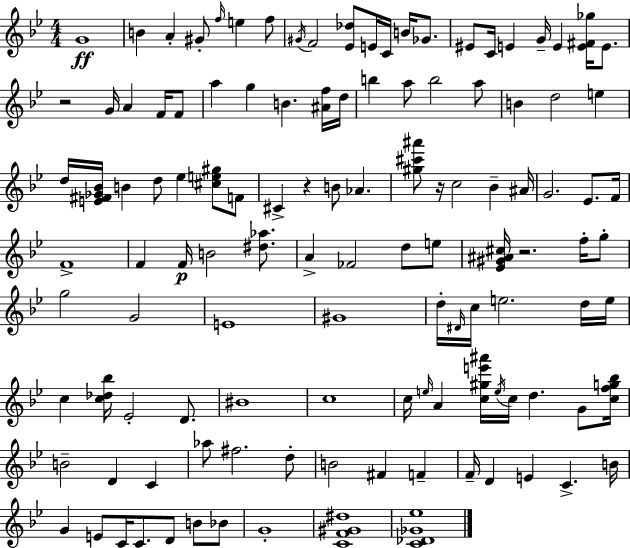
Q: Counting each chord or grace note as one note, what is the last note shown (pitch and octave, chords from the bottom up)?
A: [C4,Db4,Gb4,Eb5]